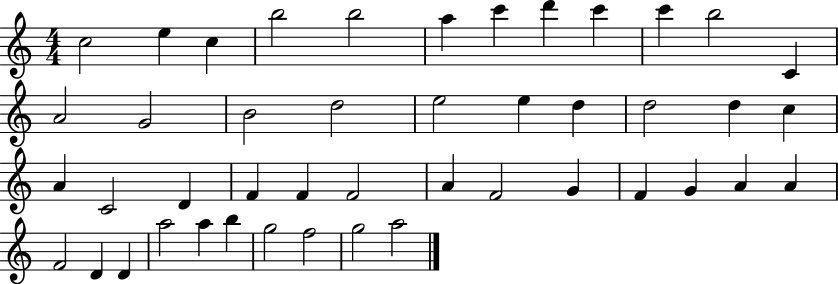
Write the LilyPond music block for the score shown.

{
  \clef treble
  \numericTimeSignature
  \time 4/4
  \key c \major
  c''2 e''4 c''4 | b''2 b''2 | a''4 c'''4 d'''4 c'''4 | c'''4 b''2 c'4 | \break a'2 g'2 | b'2 d''2 | e''2 e''4 d''4 | d''2 d''4 c''4 | \break a'4 c'2 d'4 | f'4 f'4 f'2 | a'4 f'2 g'4 | f'4 g'4 a'4 a'4 | \break f'2 d'4 d'4 | a''2 a''4 b''4 | g''2 f''2 | g''2 a''2 | \break \bar "|."
}